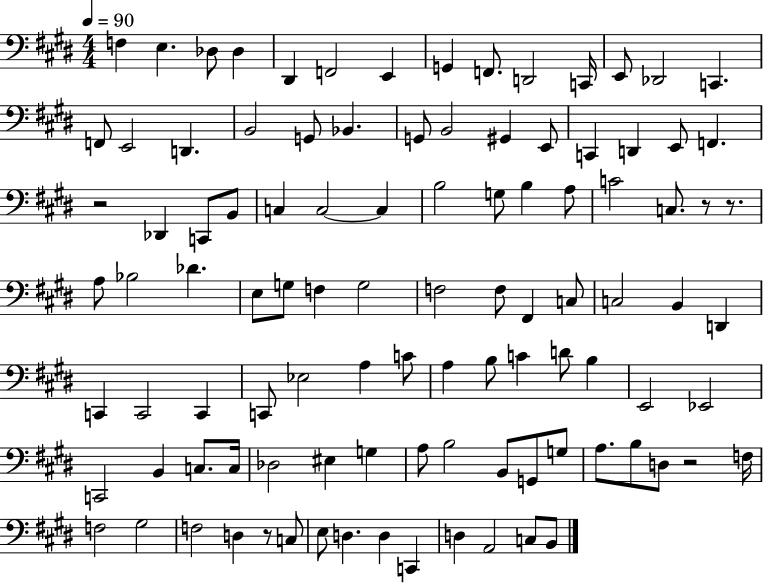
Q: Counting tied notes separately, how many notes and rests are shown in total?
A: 102